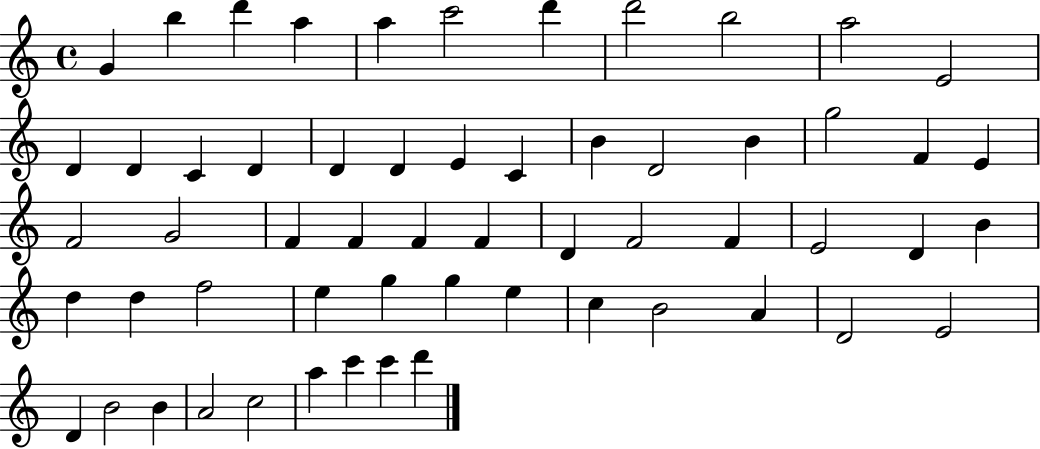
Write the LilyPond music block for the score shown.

{
  \clef treble
  \time 4/4
  \defaultTimeSignature
  \key c \major
  g'4 b''4 d'''4 a''4 | a''4 c'''2 d'''4 | d'''2 b''2 | a''2 e'2 | \break d'4 d'4 c'4 d'4 | d'4 d'4 e'4 c'4 | b'4 d'2 b'4 | g''2 f'4 e'4 | \break f'2 g'2 | f'4 f'4 f'4 f'4 | d'4 f'2 f'4 | e'2 d'4 b'4 | \break d''4 d''4 f''2 | e''4 g''4 g''4 e''4 | c''4 b'2 a'4 | d'2 e'2 | \break d'4 b'2 b'4 | a'2 c''2 | a''4 c'''4 c'''4 d'''4 | \bar "|."
}